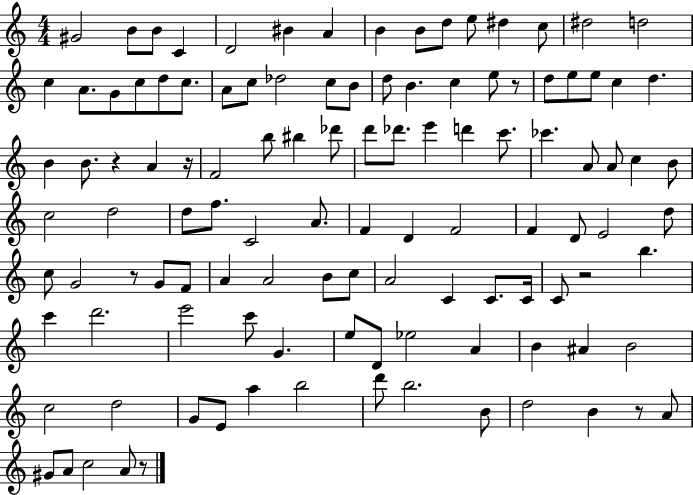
{
  \clef treble
  \numericTimeSignature
  \time 4/4
  \key c \major
  gis'2 b'8 b'8 c'4 | d'2 bis'4 a'4 | b'4 b'8 d''8 e''8 dis''4 c''8 | dis''2 d''2 | \break c''4 a'8. g'8 c''8 d''8 c''8. | a'8 c''8 des''2 c''8 b'8 | d''8 b'4. c''4 e''8 r8 | d''8 e''8 e''8 c''4 d''4. | \break b'4 b'8. r4 a'4 r16 | f'2 b''8 bis''4 des'''8 | d'''8 des'''8. e'''4 d'''4 c'''8. | ces'''4. a'8 a'8 c''4 b'8 | \break c''2 d''2 | d''8 f''8. c'2 a'8. | f'4 d'4 f'2 | f'4 d'8 e'2 d''8 | \break c''8 g'2 r8 g'8 f'8 | a'4 a'2 b'8 c''8 | a'2 c'4 c'8. c'16 | c'8 r2 b''4. | \break c'''4 d'''2. | e'''2 c'''8 g'4. | e''8 d'8 ees''2 a'4 | b'4 ais'4 b'2 | \break c''2 d''2 | g'8 e'8 a''4 b''2 | d'''8 b''2. b'8 | d''2 b'4 r8 a'8 | \break gis'8 a'8 c''2 a'8 r8 | \bar "|."
}